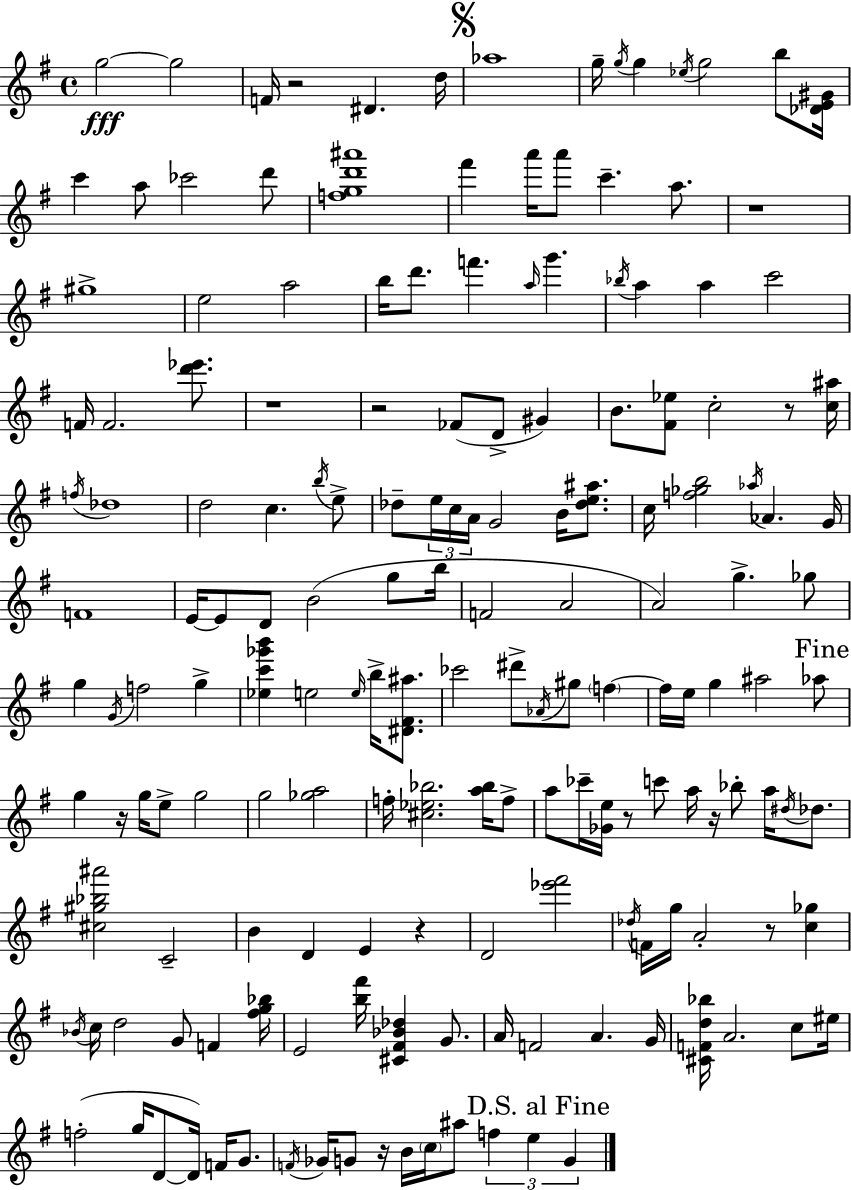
X:1
T:
M:C
L:1/8
K:G
!fff!g4- g4 | =F/2 z4 ^D3 =d/2 !segno!| _a8 | !tenuto!g/2 {/g/2} g2 {/_e/2} g4 b [_D=E^G]/2 |
c'2 a _c'4 d' | [=fgd'^a']8 | f'2 a'/2 a' !tenuto!c'3 a3/2 | z8 |
!accent!^g8 | e4 a4 | b/2 d'3/2 =f'3 {a/2} g'3 | {/_b/2} a2 a2 c'4 |
=F/2 =F6 [d'_e']3/2 | z8 | z4 (_F !accent!D ^G2) | B3/2 [F_e] .c4 z [c^a]/2 |
{/=f/2} _d8 | d4 c3 {/b/2} !accent!e | !tenuto!_d (3e/2 c/2 A/2 G4 B/2 [_de^a]3/2 | c/2 [=f_gb]4 {/_a/2} _A3 =G/2 |
=F8 | E/2- E D (B4 g b/2 | =F4 A4 | A4) !accent!g3 _g |
g2 {/G/2} =f4 !accent!g2 | [_ec'_g'b']2 =e4 {=e/2} !accent!b/2 [^DF^a]3/2 | _c'4 !accent!^d' {/_A/2} ^g =f2- | =f/2 e/2 g2 ^a4 _a "^Fine"|
g2 z/2 g/2 !accent!e g4 | g4 [_ga]4 | .=f/2 [^c_e_b]6 [a_b]/2 !accent!=f | a !tenuto!_c'/2 [_Ge]/2 z =c' a/2 z/2 ._b a/2 {/^d/2} _d3/2 |
[^c^g_b^a']4 !tenuto!=C4 | B2 D2 E2 z2 | D4 [_e'f']4 | {/_d/2} =F/2 g/2 .A4 z [c_g]2 |
{/_B/2} c/2 d4 G =F2 [^fg_b]/2 | E4 [bf']/2 [^CF_B_d]2 G3/2 | A/2 =F4 A3 G/2 | [^C=Fd_b]/2 A6 =c ^e/2 |
(.=f4 g/2 D- D/2) =F/2 G3/2 | {/=F/2} _G/2 =G z/2 B/2 c/2 ^a (3=f2 e2 =G2 "^D.S. al Fine"|]